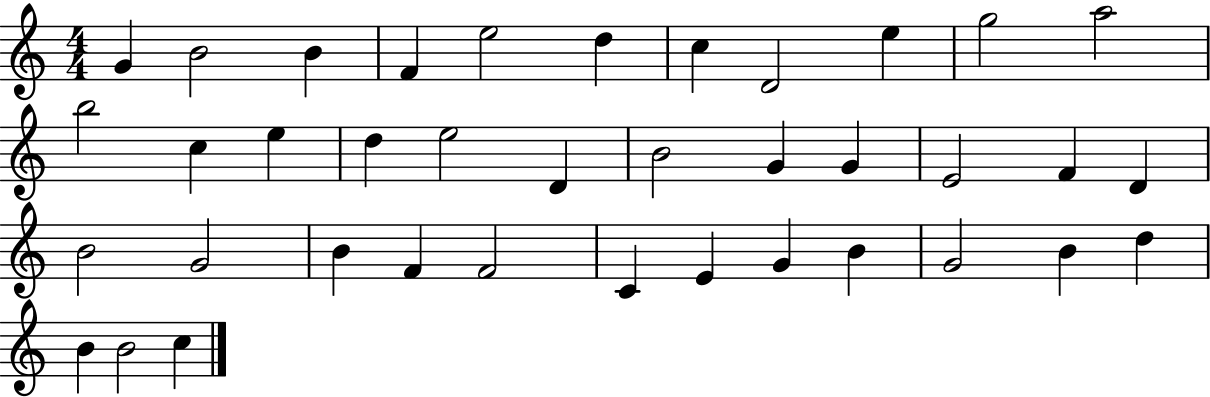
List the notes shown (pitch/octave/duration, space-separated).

G4/q B4/h B4/q F4/q E5/h D5/q C5/q D4/h E5/q G5/h A5/h B5/h C5/q E5/q D5/q E5/h D4/q B4/h G4/q G4/q E4/h F4/q D4/q B4/h G4/h B4/q F4/q F4/h C4/q E4/q G4/q B4/q G4/h B4/q D5/q B4/q B4/h C5/q